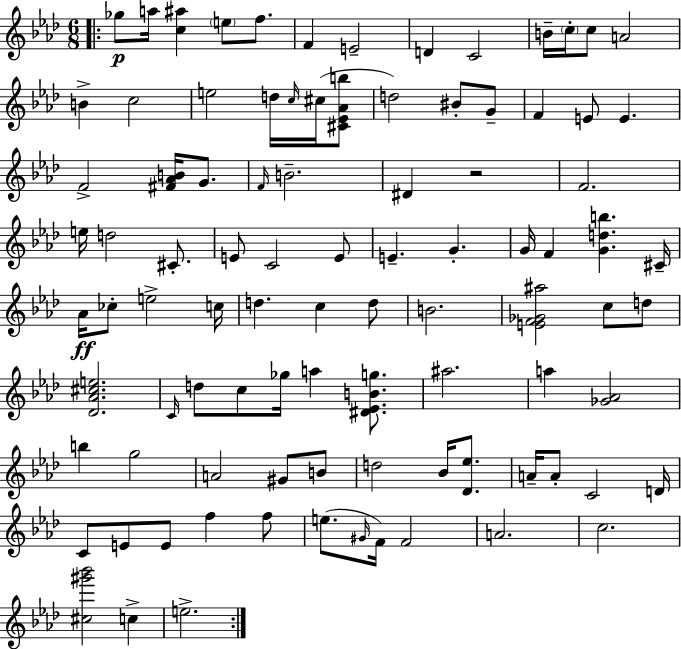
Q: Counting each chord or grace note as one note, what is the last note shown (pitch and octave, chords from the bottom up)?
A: E5